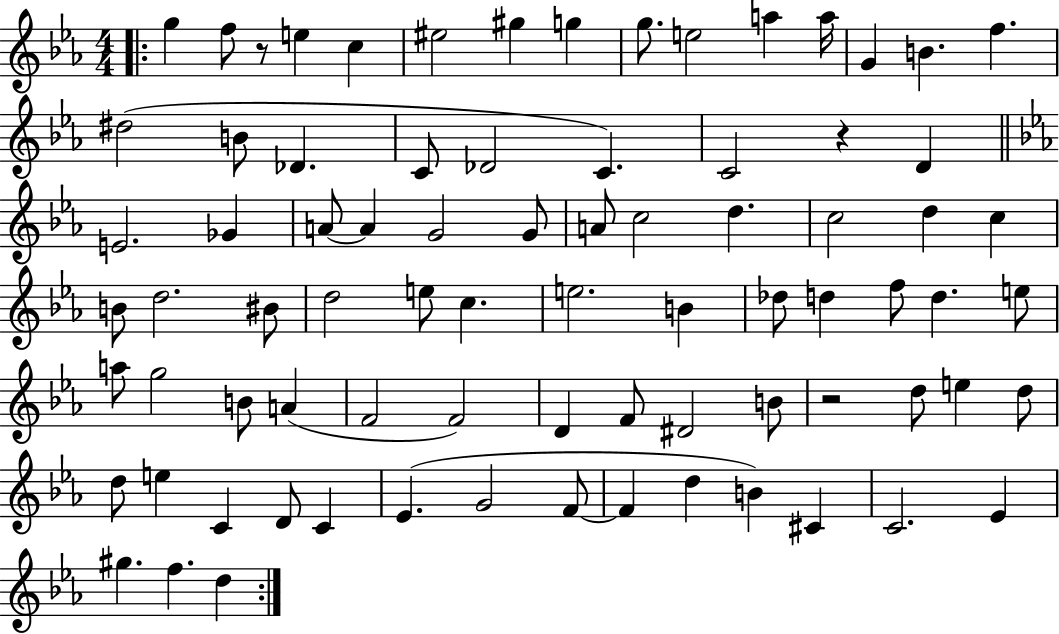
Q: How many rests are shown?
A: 3